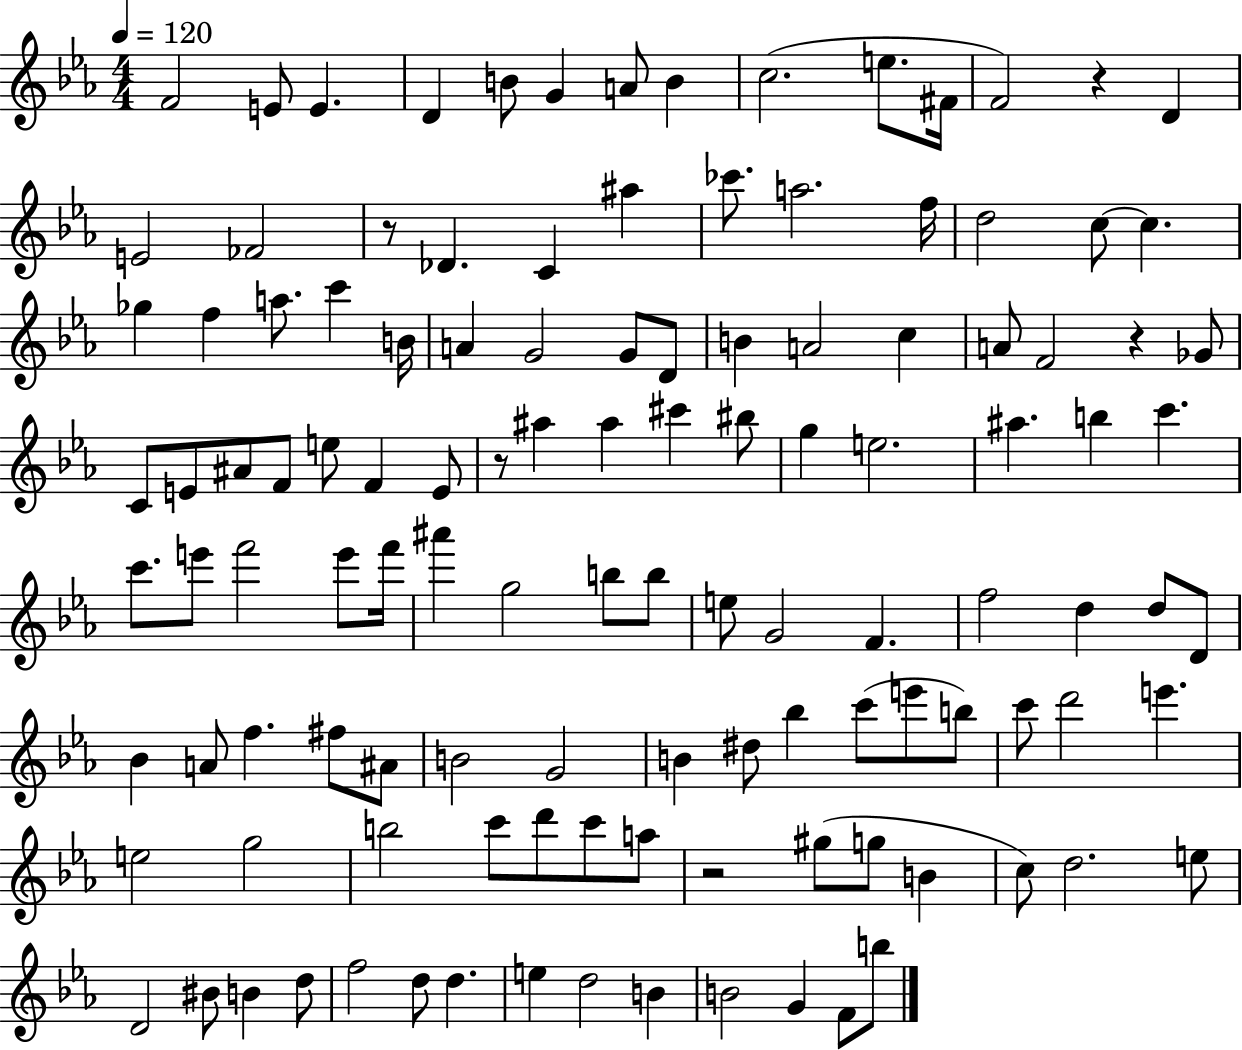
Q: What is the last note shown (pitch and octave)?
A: B5